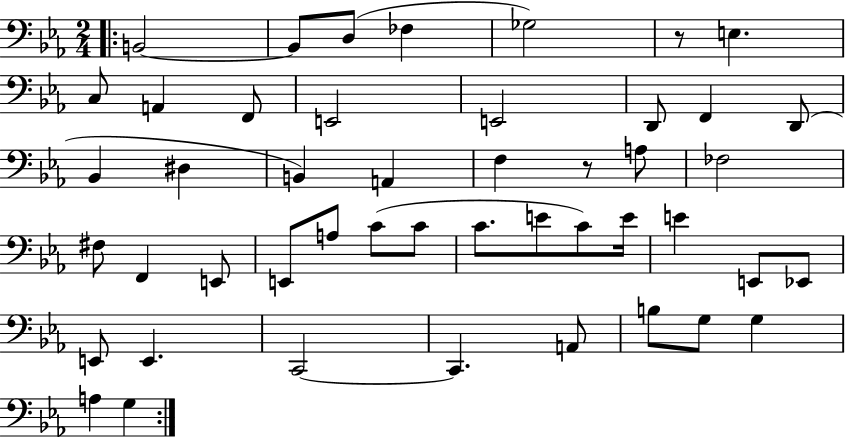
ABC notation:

X:1
T:
M:2/4
L:1/8
K:Eb clef=bass
|: =B,,4- | =B,, (D, _F,2 | _G,4) | z =E,3 |
C, =A,,2 F,, | =E,,4 | =E,,4 | D,, F,,2 (D,, |
B,,2 ^D,2 | =B,,2) =A,,2 | F,2 z =A, | _F,4 |
^F, =F,,2 =E,, | =E,, =A, (C C | C3/2 =E C) =E/2 | =E2 =E,, _E,, |
=E,, =E,,3 | C,,4- | C,,3 =A,, | =B, G, G,2 |
=A,2 G,2 :|